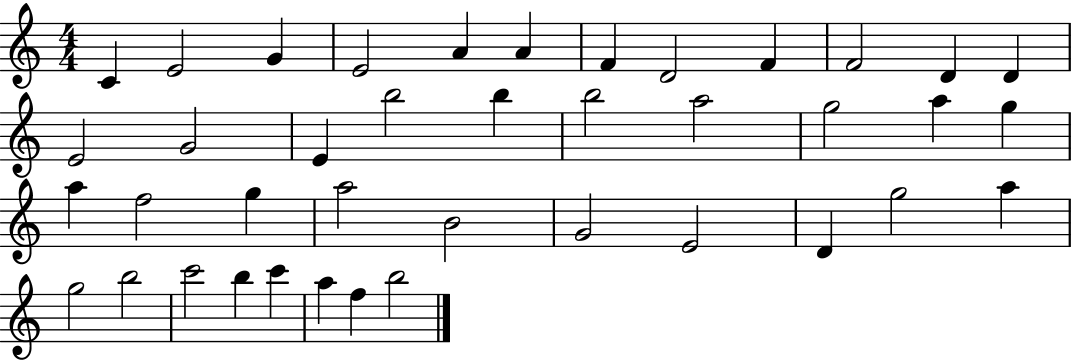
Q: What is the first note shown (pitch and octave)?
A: C4